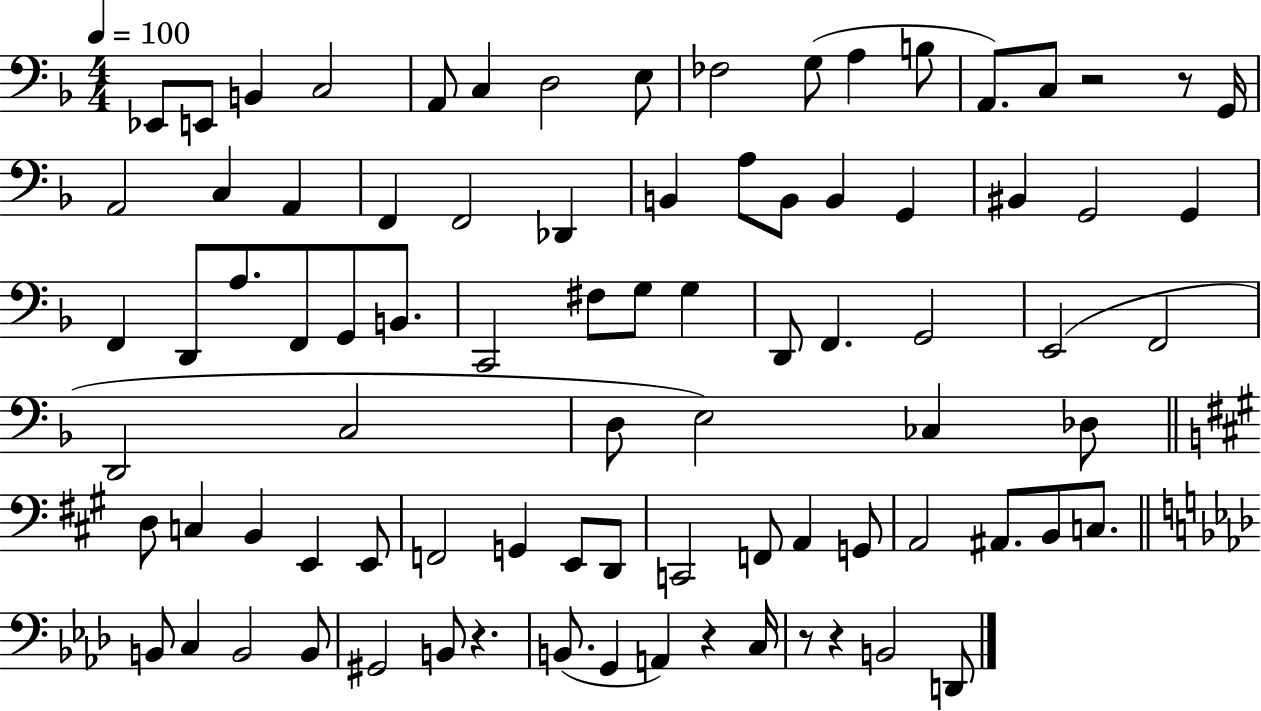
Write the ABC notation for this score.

X:1
T:
M:4/4
L:1/8
Q:1/4=100
K:F clef=bass
_E,, =E,, =B,,2 C,4 | A,, C,2 D,4 E, | _F,4 (G, A,2 =B, | A,,3/2) C, z4 z G,,/2 |
A,,4 C,2 A,,2 | F,,2 F,,4 _D,,2 | =B,,2 A, =B,, =B,,2 G,,2 | ^B,,2 G,,4 G,,2 |
F,,2 D,, A,3/2 F,, G,, =B,,3/2 | C,,4 ^F, G, G,2 | D,, F,,3 G,,4 | (E,,4 F,,4 |
D,,4 C,4 | D, E,4) _C,2 _D, ||
K:A clef=bass
D, =C,2 B,,2 E,,2 E,, | =F,,4 =G,,2 E,, D,, | =C,,4 =F,, A,,2 =G,, | A,,4 ^A,,3/2 B,, =C,3/2 ||
K:Ab clef=bass
=B,, C,2 =B,,4 =B,, | ^G,,4 =B,, z3 | (=B,,3/2 G,,2 =A,,2) z2 C,/2 | z z2 =B,,4 =D,, |]